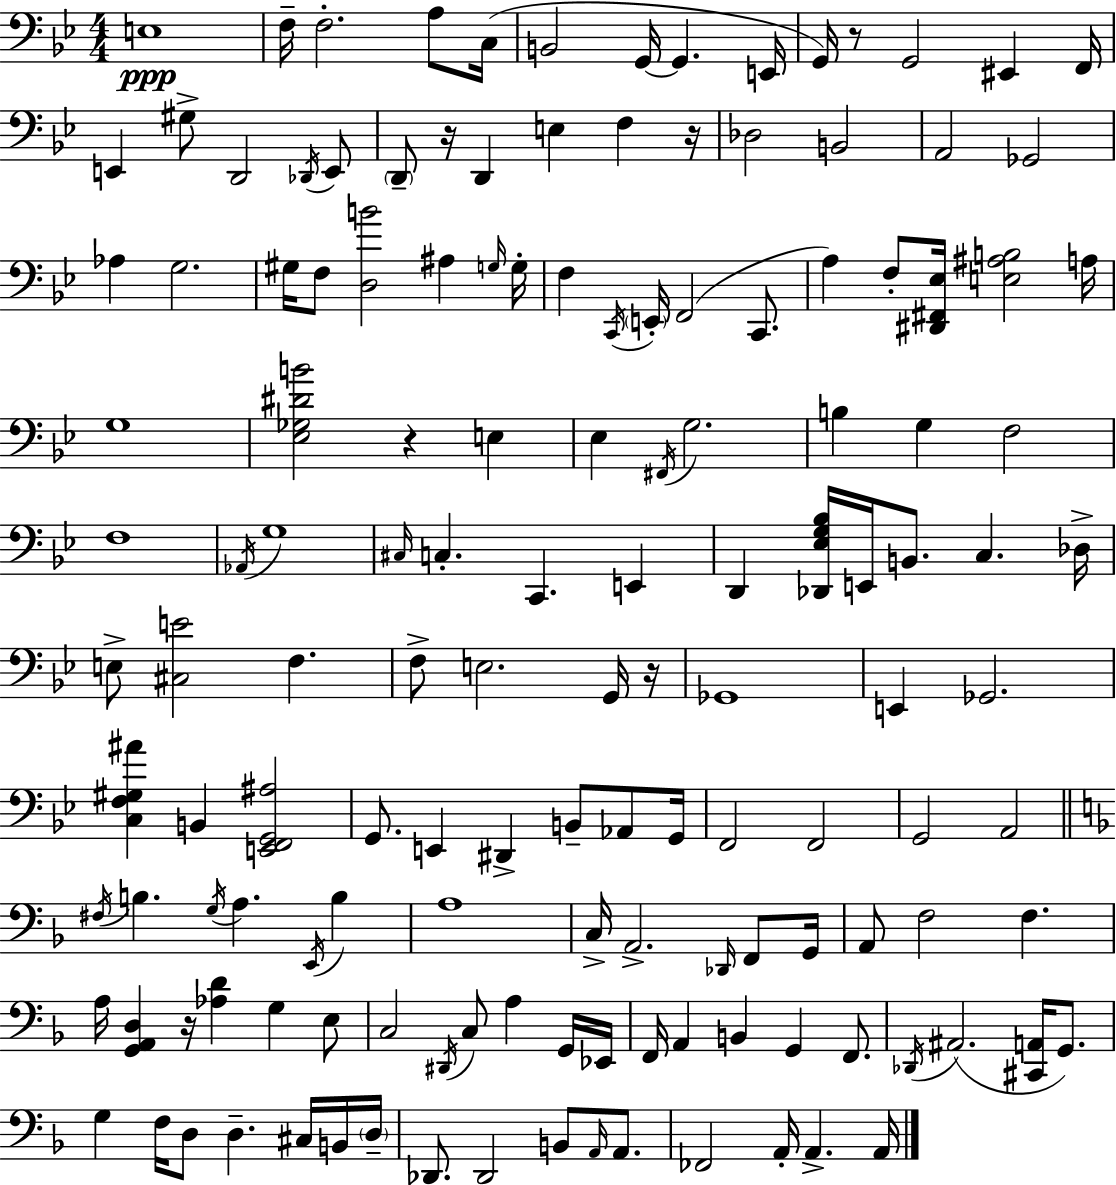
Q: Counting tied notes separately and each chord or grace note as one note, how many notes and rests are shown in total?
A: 145